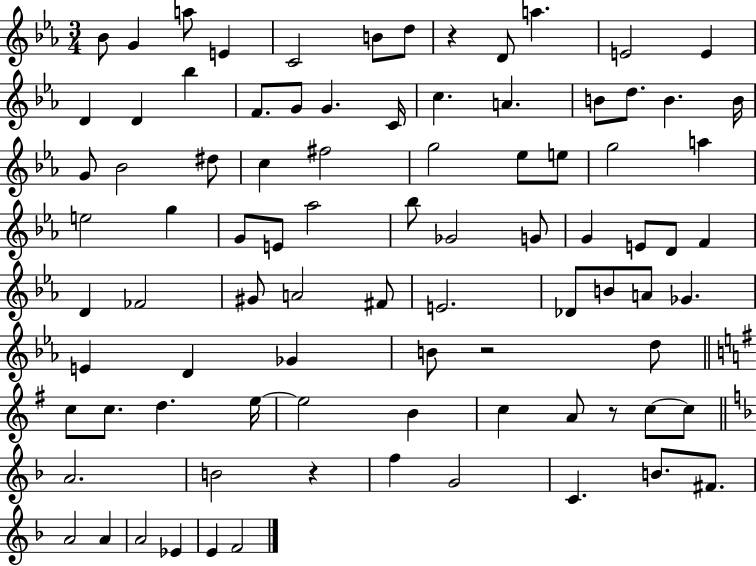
X:1
T:
M:3/4
L:1/8
K:Eb
B G2 =a =E2 | C4 =B d | z2 D =a3 | =E4 =E2 |
D2 D2 b2 | F3/2 G G3 C/2 | c3 =A3 | =B d3/2 =B3 =B/2 |
G B4 ^d | c2 ^f4 | g4 e =e | g4 =a2 |
=e4 g2 | G =E a4 | b _G4 =G | G2 =E D F2 |
D2 _F4 | ^G =A4 ^F | =E6 | _D =B =A _G3 |
=E2 D2 _G2 | =B z4 d ||
K:G
c c3/2 d3 e/2- | e4 B2 | c2 A z c- c ||
K:F
A6 | =B4 z2 | f2 G4 | C3 =B3/2 ^F3/2 |
A4 A2 | A4 _E2 | E2 F4 |]